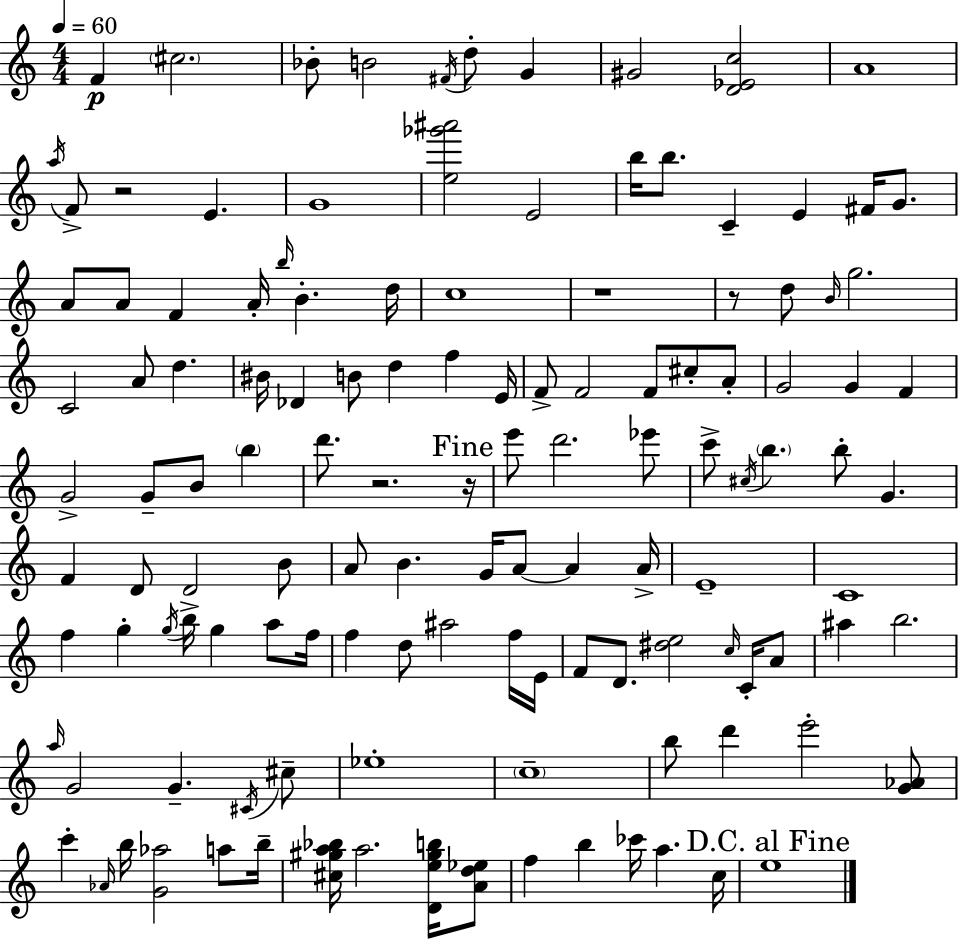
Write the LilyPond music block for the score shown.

{
  \clef treble
  \numericTimeSignature
  \time 4/4
  \key a \minor
  \tempo 4 = 60
  f'4\p \parenthesize cis''2. | bes'8-. b'2 \acciaccatura { fis'16 } d''8-. g'4 | gis'2 <d' ees' c''>2 | a'1 | \break \acciaccatura { a''16 } f'8-> r2 e'4. | g'1 | <e'' ges''' ais'''>2 e'2 | b''16 b''8. c'4-- e'4 fis'16 g'8. | \break a'8 a'8 f'4 a'16-. \grace { b''16 } b'4.-. d''16 | c''1 | r1 | r8 d''8 \grace { b'16 } g''2. | \break c'2 a'8 d''4. | bis'16 des'4 b'8 d''4 f''4 e'16 | f'8-> f'2 f'8 cis''8-. a'8-. | g'2 g'4 f'4 | \break g'2-> g'8-- b'8 \parenthesize b''4 | d'''8. r2. r16 | \once \override Score.RehearsalMark.break-visibility = #begin-of-line-invisible \once \override Score.RehearsalMark.self-alignment-X = #RIGHT \mark "Fine" e'''8 d'''2. ees'''8 | c'''8-> \acciaccatura { cis''16 } \parenthesize b''4. b''8-. g'4. | \break f'4 d'8 d'2 b'8 | a'8 b'4. g'16 a'8~ a'4 a'16-> | e'1-- | c'1 | \break f''4 g''4-. \acciaccatura { g''16 } b''16-> g''4 a''8 f''16 | f''4 d''8 ais''2 f''16 e'16 | f'8 d'8. <dis'' e''>2 \grace { c''16 } c'16-. a'8 | ais''4 b''2. | \break \grace { a''16 } g'2 g'4.-- \acciaccatura { cis'16 } cis''8-- | ees''1-. | \parenthesize c''1-- | b''8 d'''4 e'''2-. <g' aes'>8 | \break c'''4-. \grace { aes'16 } b''16 <g' aes''>2 a''8 b''16-- | <cis'' gis'' a'' bes''>16 a''2. <d' e'' gis'' b''>16 <a' d'' ees''>8 | f''4 b''4 ces'''16 a''4. c''16 | e''1 | \break \once \override Score.RehearsalMark.break-visibility = #begin-of-line-invisible \once \override Score.RehearsalMark.self-alignment-X = #RIGHT \mark "D.C. al Fine" \bar "|."
}